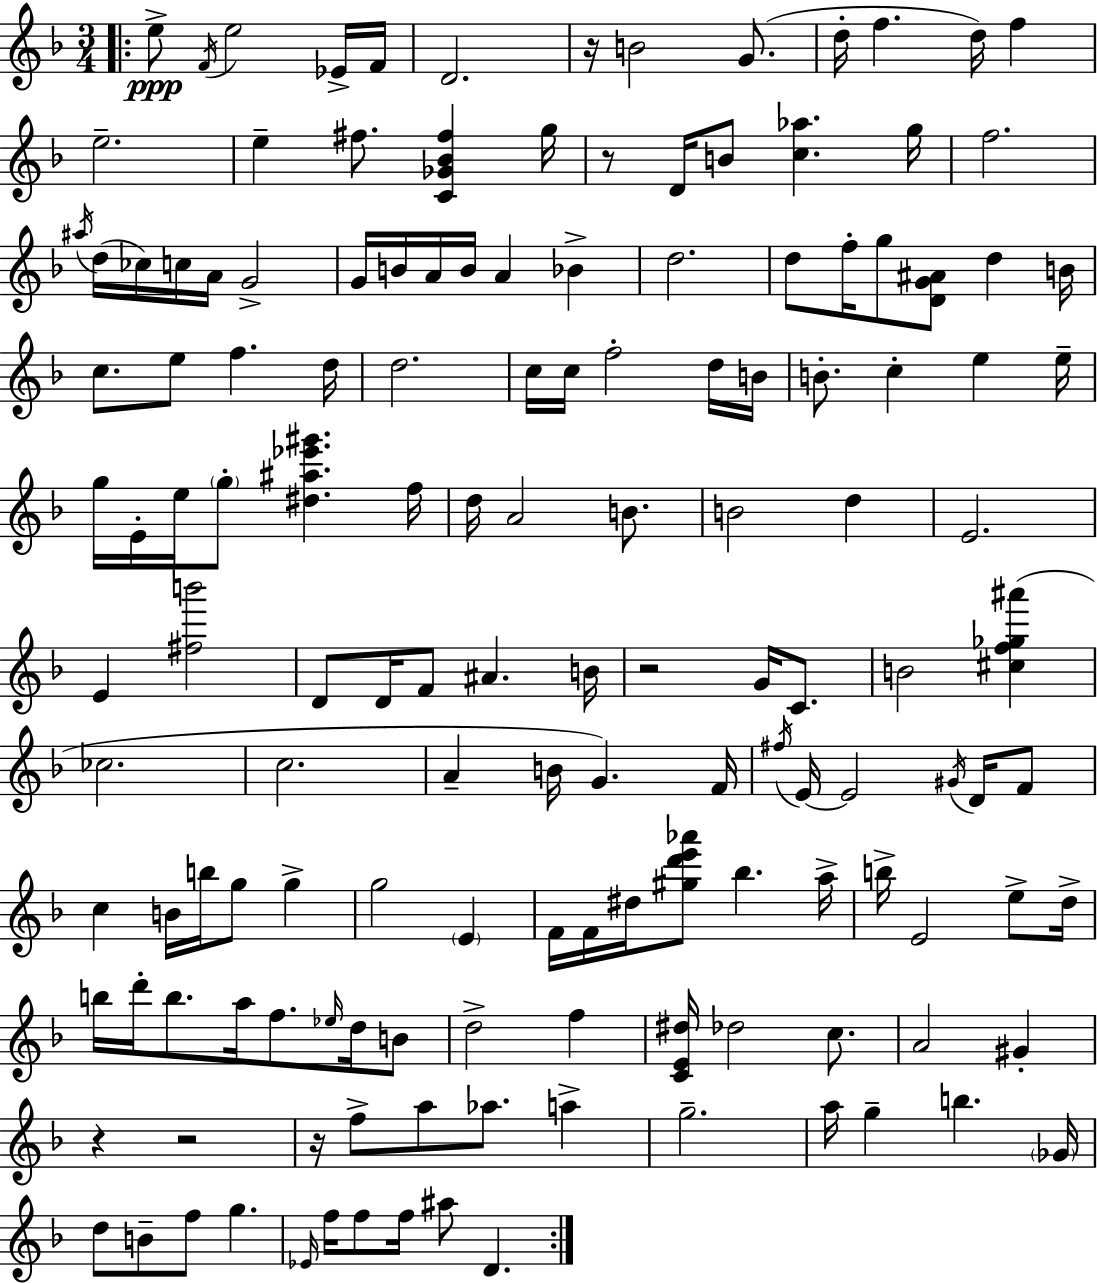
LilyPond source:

{
  \clef treble
  \numericTimeSignature
  \time 3/4
  \key d \minor
  \repeat volta 2 { \bar ".|:" e''8->\ppp \acciaccatura { f'16 } e''2 ees'16-> f'16 | d'2. | r16 b'2 g'8.( | d''16-. f''4. d''16) f''4 | \break e''2.-- | e''4-- fis''8. <c' ges' bes' fis''>4 g''16 | r8 d'16 b'8 <c'' aes''>4. g''16 | f''2. | \break \acciaccatura { ais''16 }( d''16 ces''16) c''16 a'16 g'2-> | g'16 b'16 a'16 b'16 a'4 bes'4-> | d''2. | d''8 f''16-. g''8 <d' g' ais'>8 d''4 b'16 | \break c''8. e''8 f''4. d''16 | d''2. | c''16 c''16 f''2-. d''16 b'16 | b'8.-. c''4-. e''4 e''16-- | \break g''16 e'16-. e''16 \parenthesize g''8-. <dis'' ais'' ees''' gis'''>4. f''16 | d''16 a'2 b'8. | b'2 d''4 | e'2. | \break e'4 <fis'' b'''>2 | d'8 d'16 f'8 ais'4. b'16 | r2 g'16 c'8. | b'2 <cis'' f'' ges'' ais'''>4( | \break ces''2. | c''2. | a'4-- b'16 g'4.) f'16 | \acciaccatura { fis''16 } e'16~ e'2 \acciaccatura { gis'16 } d'16 f'8 | \break c''4 b'16 b''16 g''8 g''4-> | g''2 \parenthesize e'4 | f'16 f'16 dis''16 <gis'' d''' e''' aes'''>8 bes''4. a''16-> | b''16-> e'2 e''8-> d''16-> | \break b''16 d'''16-. b''8. a''16 f''8. \grace { ees''16 } d''16 b'8 | d''2-> f''4 | <c' e' dis''>16 des''2 c''8. | a'2 gis'4-. | \break r4 r2 | r16 f''8-> a''8 aes''8. a''4-> | g''2.-- | a''16 g''4-- b''4. \parenthesize ges'16 | \break d''8 b'8-- f''8 g''4. | \grace { ees'16 } f''16 f''8 f''16 ais''8 d'4. | }
}